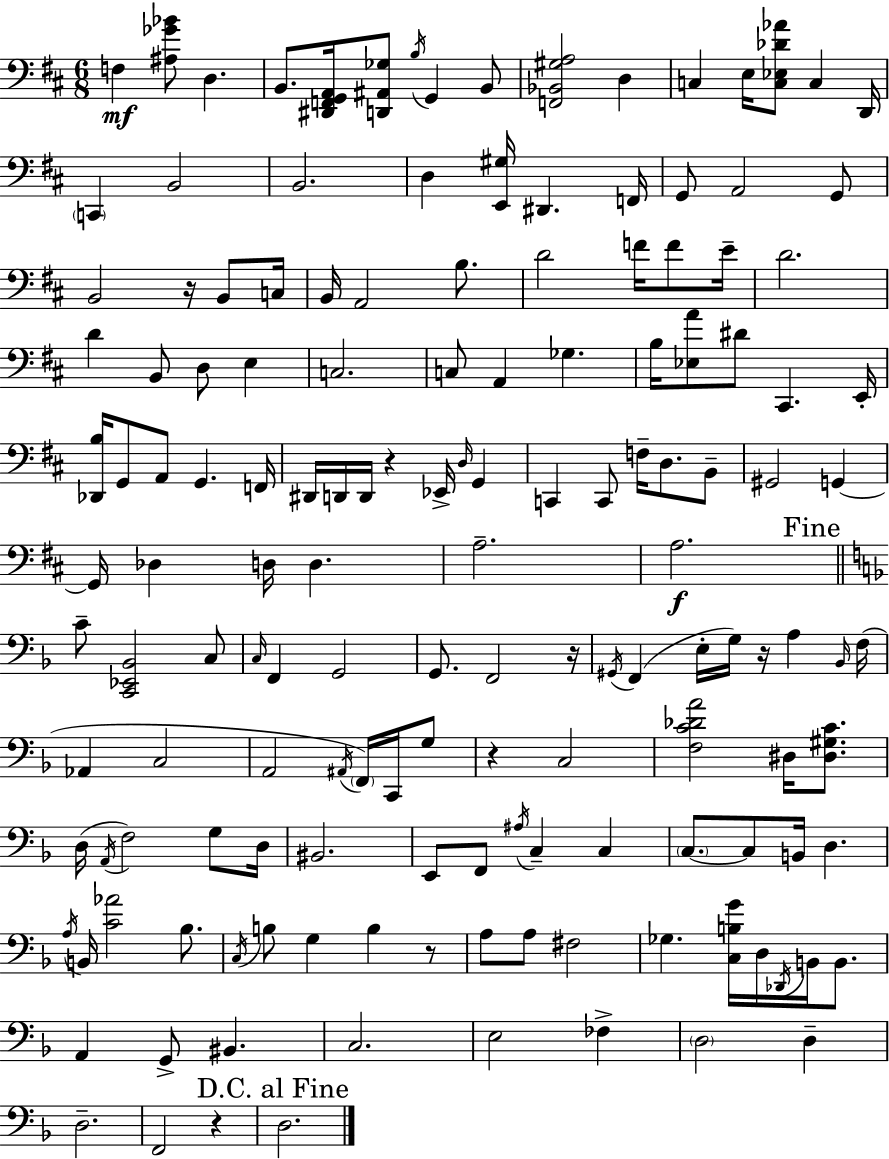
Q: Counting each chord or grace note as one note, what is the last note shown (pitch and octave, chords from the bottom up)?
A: D3